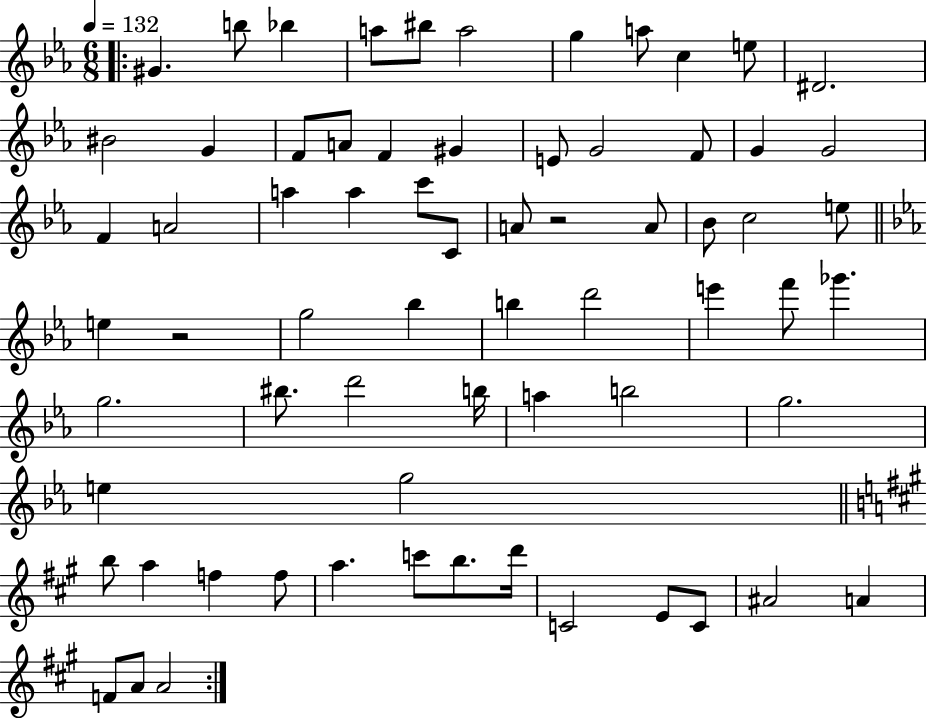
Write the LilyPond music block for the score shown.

{
  \clef treble
  \numericTimeSignature
  \time 6/8
  \key ees \major
  \tempo 4 = 132
  \repeat volta 2 { \bar ".|:" gis'4. b''8 bes''4 | a''8 bis''8 a''2 | g''4 a''8 c''4 e''8 | dis'2. | \break bis'2 g'4 | f'8 a'8 f'4 gis'4 | e'8 g'2 f'8 | g'4 g'2 | \break f'4 a'2 | a''4 a''4 c'''8 c'8 | a'8 r2 a'8 | bes'8 c''2 e''8 | \break \bar "||" \break \key ees \major e''4 r2 | g''2 bes''4 | b''4 d'''2 | e'''4 f'''8 ges'''4. | \break g''2. | bis''8. d'''2 b''16 | a''4 b''2 | g''2. | \break e''4 g''2 | \bar "||" \break \key a \major b''8 a''4 f''4 f''8 | a''4. c'''8 b''8. d'''16 | c'2 e'8 c'8 | ais'2 a'4 | \break f'8 a'8 a'2 | }
}